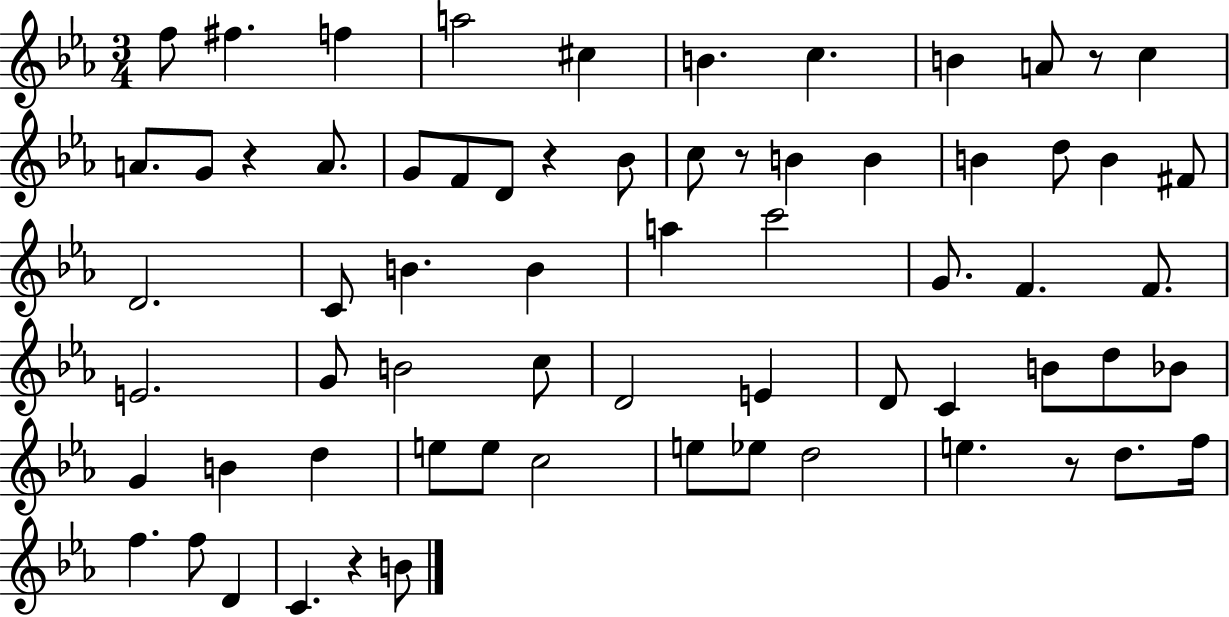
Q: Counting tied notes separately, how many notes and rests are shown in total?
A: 67